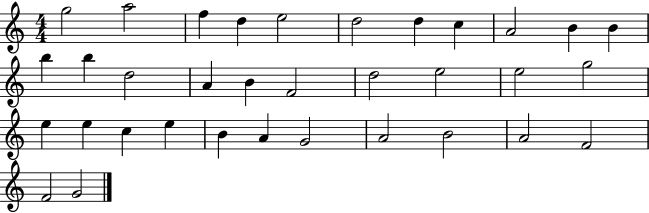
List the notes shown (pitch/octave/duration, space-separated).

G5/h A5/h F5/q D5/q E5/h D5/h D5/q C5/q A4/h B4/q B4/q B5/q B5/q D5/h A4/q B4/q F4/h D5/h E5/h E5/h G5/h E5/q E5/q C5/q E5/q B4/q A4/q G4/h A4/h B4/h A4/h F4/h F4/h G4/h